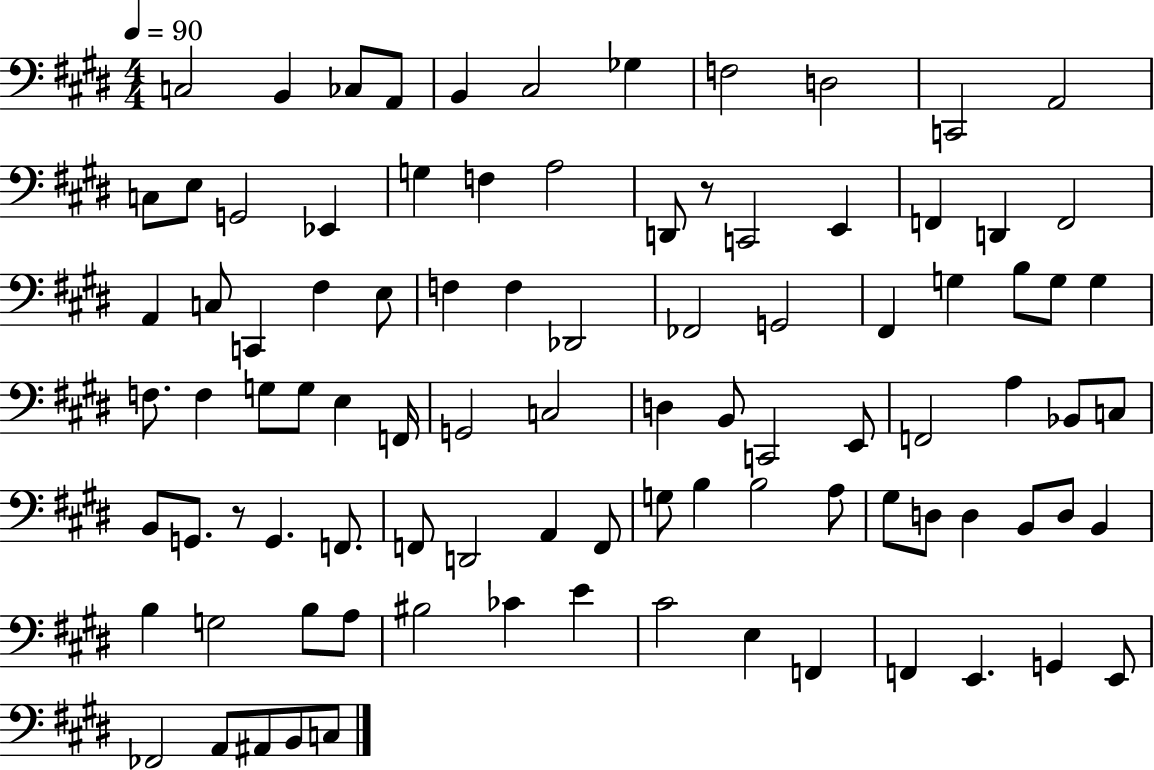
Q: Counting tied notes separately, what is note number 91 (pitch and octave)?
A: B2